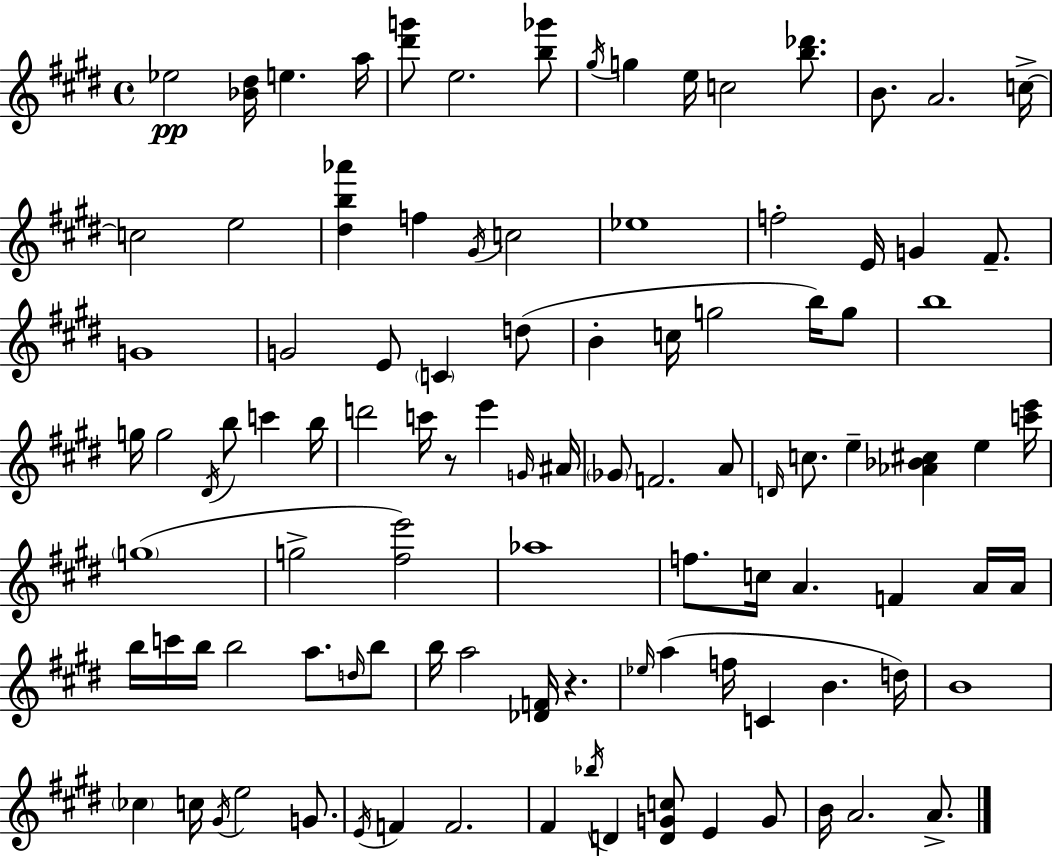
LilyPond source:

{
  \clef treble
  \time 4/4
  \defaultTimeSignature
  \key e \major
  ees''2\pp <bes' dis''>16 e''4. a''16 | <dis''' g'''>8 e''2. <b'' ges'''>8 | \acciaccatura { gis''16 } g''4 e''16 c''2 <b'' des'''>8. | b'8. a'2. c''16->~ | \break c''2 e''2 | <dis'' b'' aes'''>4 f''4 \acciaccatura { gis'16 } c''2 | ees''1 | f''2-. e'16 g'4 fis'8.-- | \break g'1 | g'2 e'8 \parenthesize c'4 d''8( | b'4-. c''16 g''2 b''16) g''8 | b''1 | \break g''16 g''2 \acciaccatura { dis'16 } b''8 c'''4 b''16 | d'''2 c'''16 r8 e'''4 \grace { g'16 } ais'16 | \parenthesize ges'8 f'2. a'8 | \grace { d'16 } c''8. e''4-- <aes' bes' cis''>4 e''4 <c''' e'''>16 | \break \parenthesize g''1( | g''2-> <fis'' e'''>2) | aes''1 | f''8. c''16 a'4. f'4 a'16 a'16 | \break b''16 c'''16 b''16 b''2 a''8. \grace { d''16 } b''8 | b''16 a''2 <des' f'>16 r4. | \grace { ees''16 }( a''4 f''16 c'4 b'4. d''16) | b'1 | \break \parenthesize ces''4 c''16 \acciaccatura { gis'16 } e''2 g'8. | \acciaccatura { e'16 } f'4 f'2. | fis'4 \acciaccatura { bes''16 } d'4 <d' g' c''>8 e'4 g'8 | b'16 a'2. a'8.-> | \break \bar "|."
}